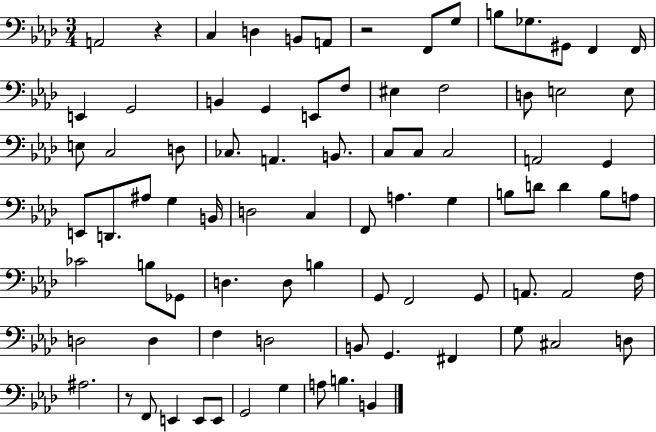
{
  \clef bass
  \numericTimeSignature
  \time 3/4
  \key aes \major
  a,2 r4 | c4 d4 b,8 a,8 | r2 f,8 g8 | b8 ges8. gis,8 f,4 f,16 | \break e,4 g,2 | b,4 g,4 e,8 f8 | eis4 f2 | d8 e2 e8 | \break e8 c2 d8 | ces8. a,4. b,8. | c8 c8 c2 | a,2 g,4 | \break e,8 d,8. ais8 g4 b,16 | d2 c4 | f,8 a4. g4 | b8 d'8 d'4 b8 a8 | \break ces'2 b8 ges,8 | d4. d8 b4 | g,8 f,2 g,8 | a,8. a,2 f16 | \break d2 d4 | f4 d2 | b,8 g,4. fis,4 | g8 cis2 d8 | \break ais2. | r8 f,8 e,4 e,8 e,8 | g,2 g4 | a8 b4. b,4 | \break \bar "|."
}